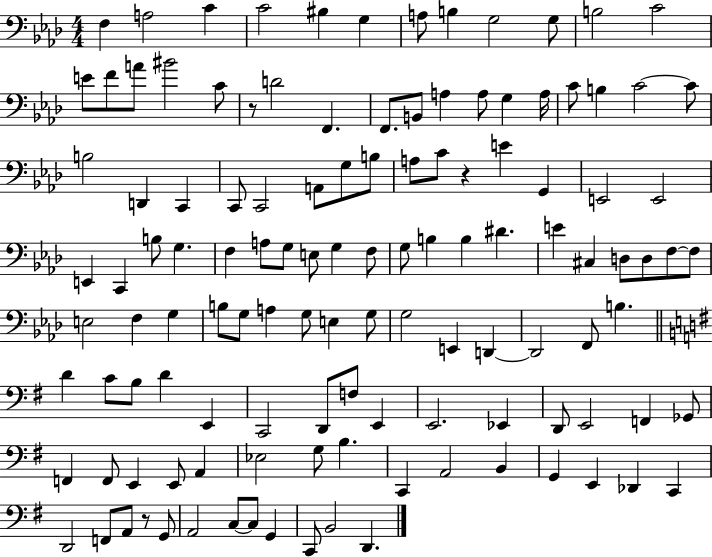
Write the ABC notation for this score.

X:1
T:
M:4/4
L:1/8
K:Ab clef=bass
F,2 =A,4 C2 | C4 ^B,2 G,2 | =A, =B,2 G,4 G, | =B,4 C4 |
=E F =A ^B4 C | z =D4 F,,3 | F,,3/2 =B,, =A,2 =A, G,2 =A,/2 | C =B,2 C4- C |
=B,4 =D,,2 C,,2 | C,, C,,4 =A,, G, =B, | =A, C z2 =E2 G,,2 | =E,,4 =E,,4 |
=E,,2 C,,2 =B, G,3 | F,2 =A, G, =E, G,2 F, | G, =B,2 =B,2 ^D3 | =E2 ^C,2 =D, =D, F,- F, |
=E,4 F,2 G,2 | =B, G, =A,2 G, =E,2 G, | G,4 =E,,2 =D,,2- | =D,,4 F,, =B,3 ||
K:G clef=bass
D2 C B, D2 E,,2 | C,,4 D,, =F, E,,2 | E,,6 _E,,2 | D,, E,,4 =F,,2 _G,, |
=F,,2 =F,, E,,2 E,, A,,2 | _E,4 G, B,3 | C,,2 A,,4 B,,2 | G,,2 E,,2 _D,,2 C,,2 |
D,,4 =F,, A,, z G,, | A,,4 C,- C, G,,2 | C,, B,,4 D,,3 |]